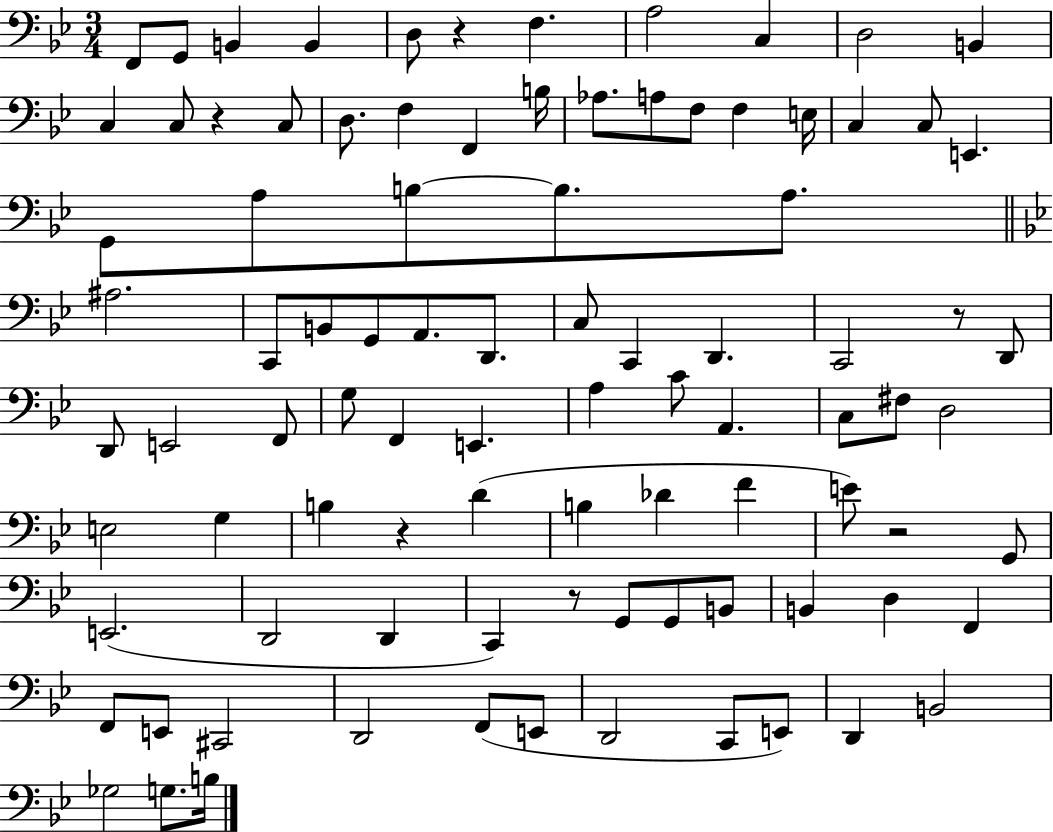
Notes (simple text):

F2/e G2/e B2/q B2/q D3/e R/q F3/q. A3/h C3/q D3/h B2/q C3/q C3/e R/q C3/e D3/e. F3/q F2/q B3/s Ab3/e. A3/e F3/e F3/q E3/s C3/q C3/e E2/q. G2/e A3/e B3/e B3/e. A3/e. A#3/h. C2/e B2/e G2/e A2/e. D2/e. C3/e C2/q D2/q. C2/h R/e D2/e D2/e E2/h F2/e G3/e F2/q E2/q. A3/q C4/e A2/q. C3/e F#3/e D3/h E3/h G3/q B3/q R/q D4/q B3/q Db4/q F4/q E4/e R/h G2/e E2/h. D2/h D2/q C2/q R/e G2/e G2/e B2/e B2/q D3/q F2/q F2/e E2/e C#2/h D2/h F2/e E2/e D2/h C2/e E2/e D2/q B2/h Gb3/h G3/e. B3/s